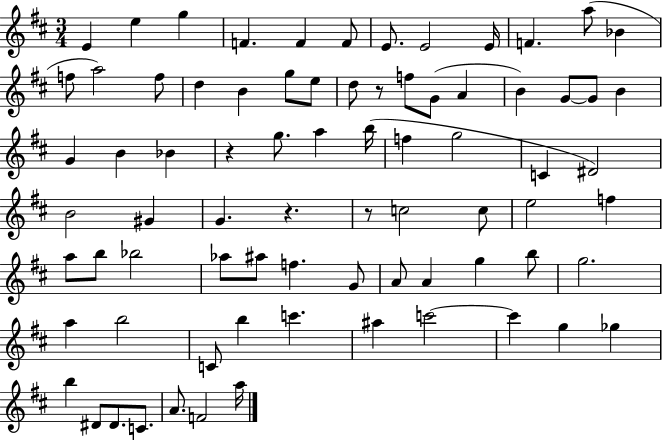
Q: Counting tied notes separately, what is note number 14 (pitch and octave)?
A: A5